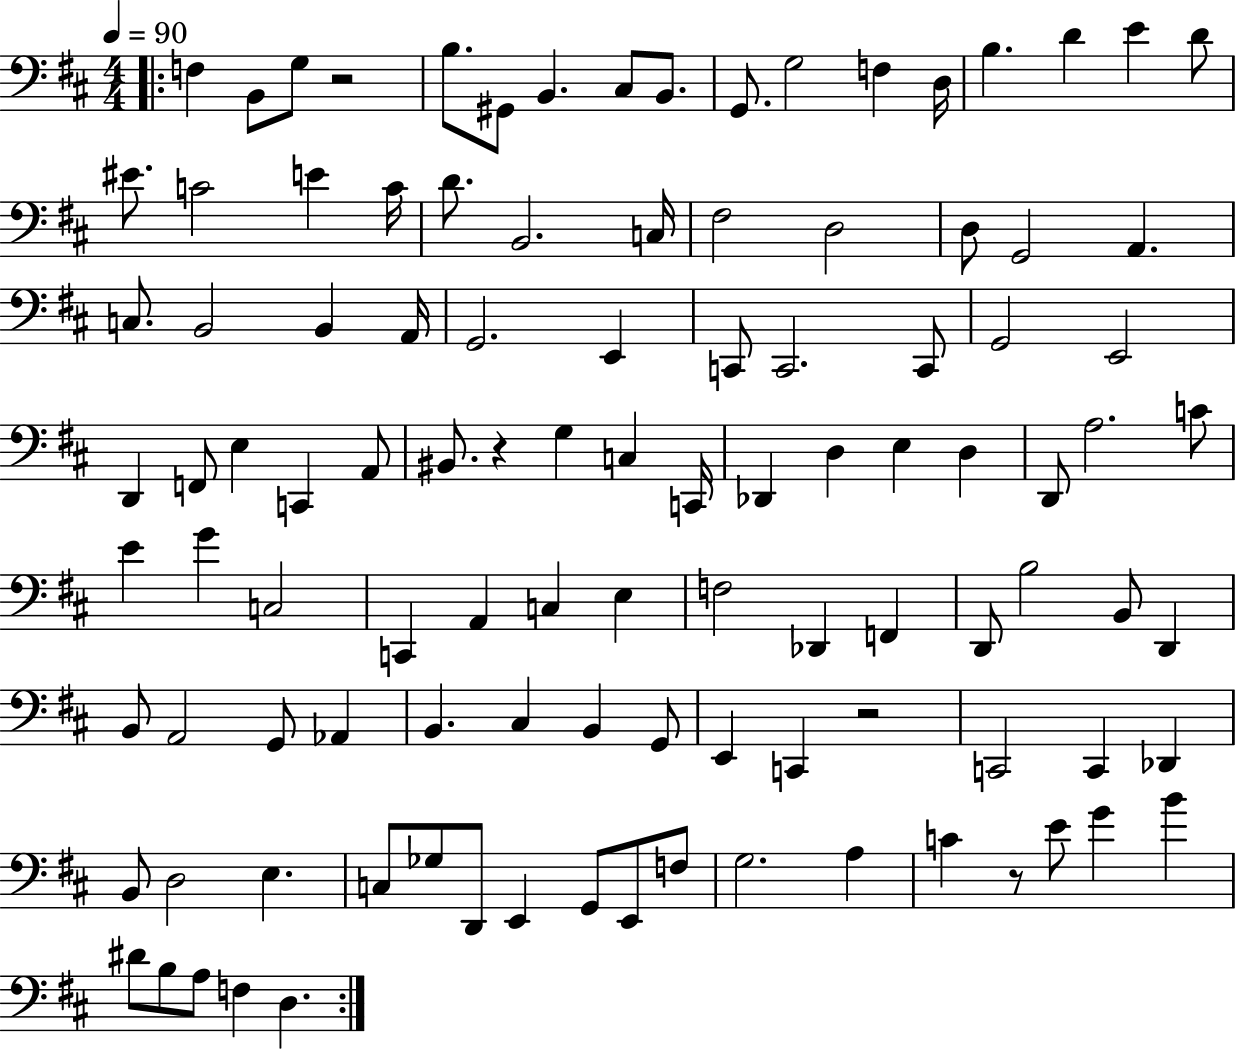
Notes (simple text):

F3/q B2/e G3/e R/h B3/e. G#2/e B2/q. C#3/e B2/e. G2/e. G3/h F3/q D3/s B3/q. D4/q E4/q D4/e E#4/e. C4/h E4/q C4/s D4/e. B2/h. C3/s F#3/h D3/h D3/e G2/h A2/q. C3/e. B2/h B2/q A2/s G2/h. E2/q C2/e C2/h. C2/e G2/h E2/h D2/q F2/e E3/q C2/q A2/e B#2/e. R/q G3/q C3/q C2/s Db2/q D3/q E3/q D3/q D2/e A3/h. C4/e E4/q G4/q C3/h C2/q A2/q C3/q E3/q F3/h Db2/q F2/q D2/e B3/h B2/e D2/q B2/e A2/h G2/e Ab2/q B2/q. C#3/q B2/q G2/e E2/q C2/q R/h C2/h C2/q Db2/q B2/e D3/h E3/q. C3/e Gb3/e D2/e E2/q G2/e E2/e F3/e G3/h. A3/q C4/q R/e E4/e G4/q B4/q D#4/e B3/e A3/e F3/q D3/q.